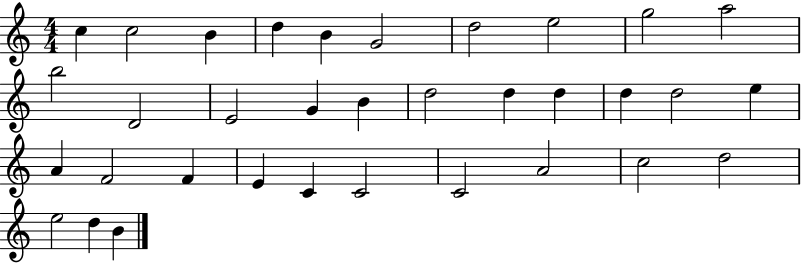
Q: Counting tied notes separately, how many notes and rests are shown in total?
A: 34